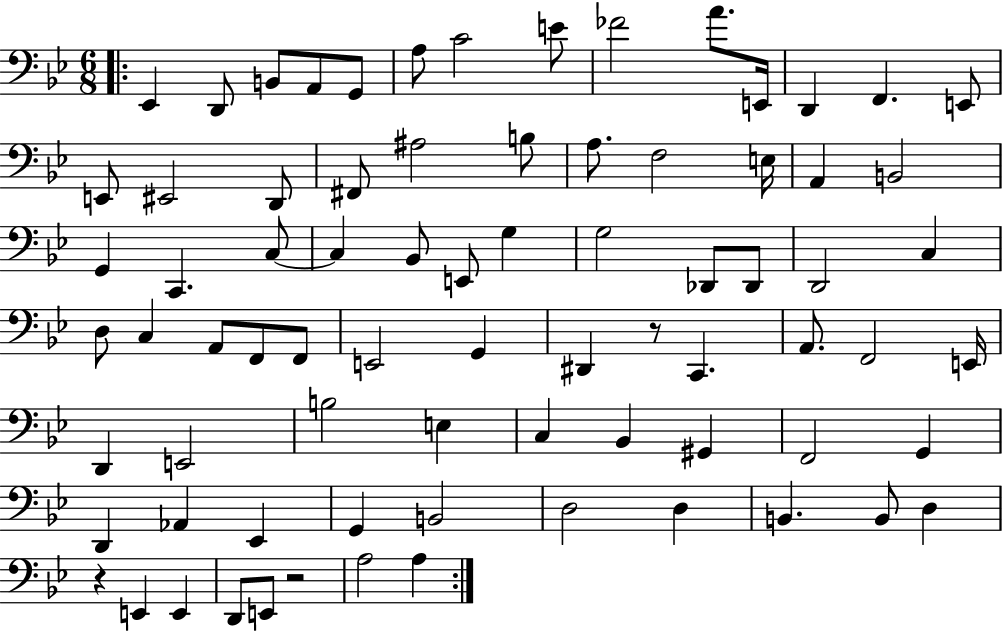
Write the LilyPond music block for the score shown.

{
  \clef bass
  \numericTimeSignature
  \time 6/8
  \key bes \major
  \repeat volta 2 { \bar ".|:" ees,4 d,8 b,8 a,8 g,8 | a8 c'2 e'8 | fes'2 a'8. e,16 | d,4 f,4. e,8 | \break e,8 eis,2 d,8 | fis,8 ais2 b8 | a8. f2 e16 | a,4 b,2 | \break g,4 c,4. c8~ | c4 bes,8 e,8 g4 | g2 des,8 des,8 | d,2 c4 | \break d8 c4 a,8 f,8 f,8 | e,2 g,4 | dis,4 r8 c,4. | a,8. f,2 e,16 | \break d,4 e,2 | b2 e4 | c4 bes,4 gis,4 | f,2 g,4 | \break d,4 aes,4 ees,4 | g,4 b,2 | d2 d4 | b,4. b,8 d4 | \break r4 e,4 e,4 | d,8 e,8 r2 | a2 a4 | }
}